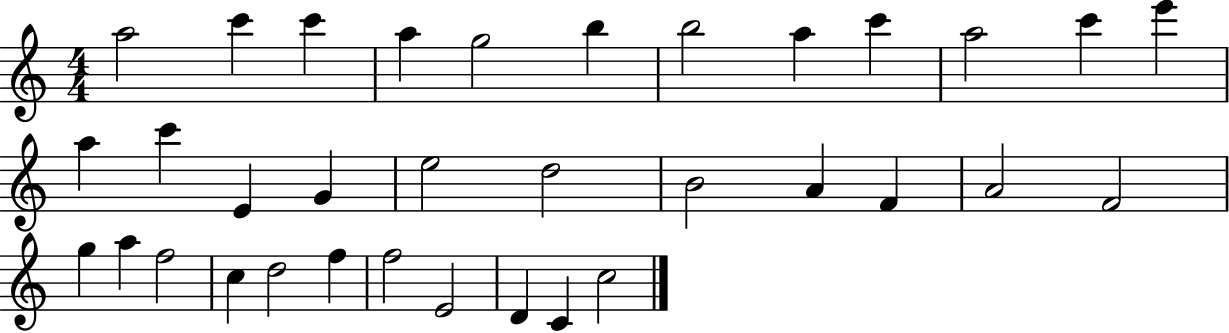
A5/h C6/q C6/q A5/q G5/h B5/q B5/h A5/q C6/q A5/h C6/q E6/q A5/q C6/q E4/q G4/q E5/h D5/h B4/h A4/q F4/q A4/h F4/h G5/q A5/q F5/h C5/q D5/h F5/q F5/h E4/h D4/q C4/q C5/h